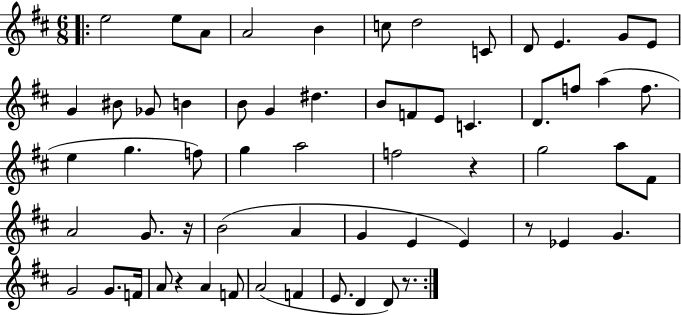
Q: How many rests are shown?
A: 5